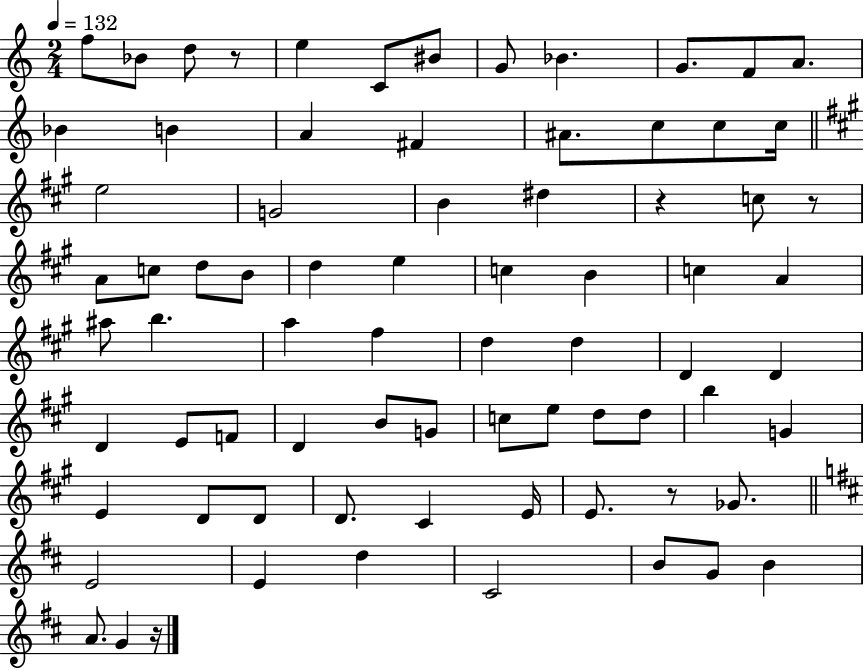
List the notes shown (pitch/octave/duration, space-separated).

F5/e Bb4/e D5/e R/e E5/q C4/e B#4/e G4/e Bb4/q. G4/e. F4/e A4/e. Bb4/q B4/q A4/q F#4/q A#4/e. C5/e C5/e C5/s E5/h G4/h B4/q D#5/q R/q C5/e R/e A4/e C5/e D5/e B4/e D5/q E5/q C5/q B4/q C5/q A4/q A#5/e B5/q. A5/q F#5/q D5/q D5/q D4/q D4/q D4/q E4/e F4/e D4/q B4/e G4/e C5/e E5/e D5/e D5/e B5/q G4/q E4/q D4/e D4/e D4/e. C#4/q E4/s E4/e. R/e Gb4/e. E4/h E4/q D5/q C#4/h B4/e G4/e B4/q A4/e. G4/q R/s